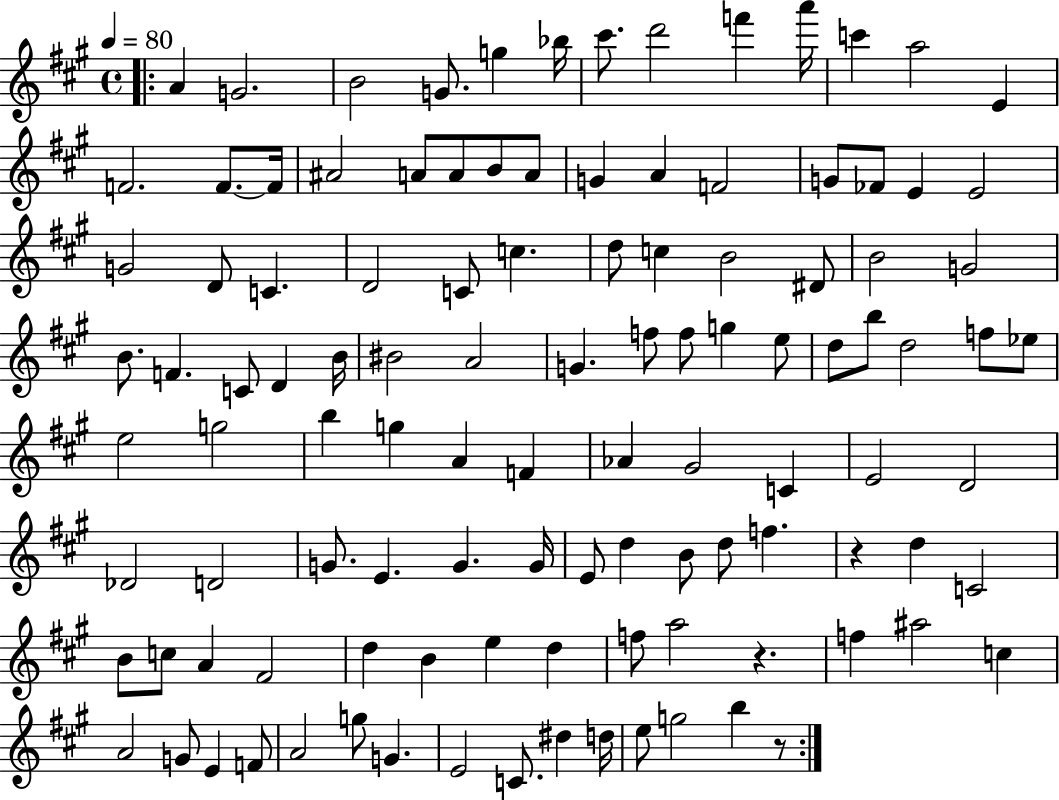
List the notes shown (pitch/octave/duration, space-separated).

A4/q G4/h. B4/h G4/e. G5/q Bb5/s C#6/e. D6/h F6/q A6/s C6/q A5/h E4/q F4/h. F4/e. F4/s A#4/h A4/e A4/e B4/e A4/e G4/q A4/q F4/h G4/e Fb4/e E4/q E4/h G4/h D4/e C4/q. D4/h C4/e C5/q. D5/e C5/q B4/h D#4/e B4/h G4/h B4/e. F4/q. C4/e D4/q B4/s B#4/h A4/h G4/q. F5/e F5/e G5/q E5/e D5/e B5/e D5/h F5/e Eb5/e E5/h G5/h B5/q G5/q A4/q F4/q Ab4/q G#4/h C4/q E4/h D4/h Db4/h D4/h G4/e. E4/q. G4/q. G4/s E4/e D5/q B4/e D5/e F5/q. R/q D5/q C4/h B4/e C5/e A4/q F#4/h D5/q B4/q E5/q D5/q F5/e A5/h R/q. F5/q A#5/h C5/q A4/h G4/e E4/q F4/e A4/h G5/e G4/q. E4/h C4/e. D#5/q D5/s E5/e G5/h B5/q R/e